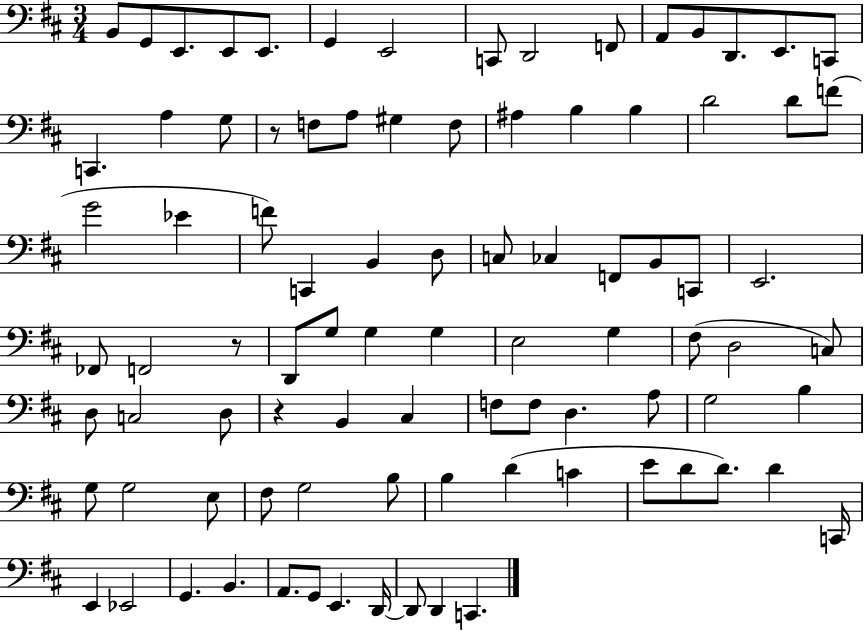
B2/e G2/e E2/e. E2/e E2/e. G2/q E2/h C2/e D2/h F2/e A2/e B2/e D2/e. E2/e. C2/e C2/q. A3/q G3/e R/e F3/e A3/e G#3/q F3/e A#3/q B3/q B3/q D4/h D4/e F4/e G4/h Eb4/q F4/e C2/q B2/q D3/e C3/e Cb3/q F2/e B2/e C2/e E2/h. Fb2/e F2/h R/e D2/e G3/e G3/q G3/q E3/h G3/q F#3/e D3/h C3/e D3/e C3/h D3/e R/q B2/q C#3/q F3/e F3/e D3/q. A3/e G3/h B3/q G3/e G3/h E3/e F#3/e G3/h B3/e B3/q D4/q C4/q E4/e D4/e D4/e. D4/q C2/s E2/q Eb2/h G2/q. B2/q. A2/e. G2/e E2/q. D2/s D2/e D2/q C2/q.